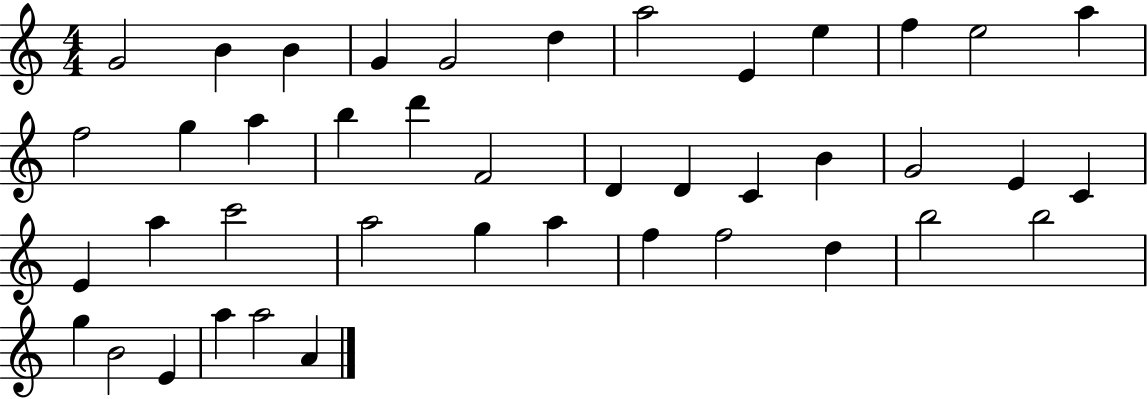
{
  \clef treble
  \numericTimeSignature
  \time 4/4
  \key c \major
  g'2 b'4 b'4 | g'4 g'2 d''4 | a''2 e'4 e''4 | f''4 e''2 a''4 | \break f''2 g''4 a''4 | b''4 d'''4 f'2 | d'4 d'4 c'4 b'4 | g'2 e'4 c'4 | \break e'4 a''4 c'''2 | a''2 g''4 a''4 | f''4 f''2 d''4 | b''2 b''2 | \break g''4 b'2 e'4 | a''4 a''2 a'4 | \bar "|."
}